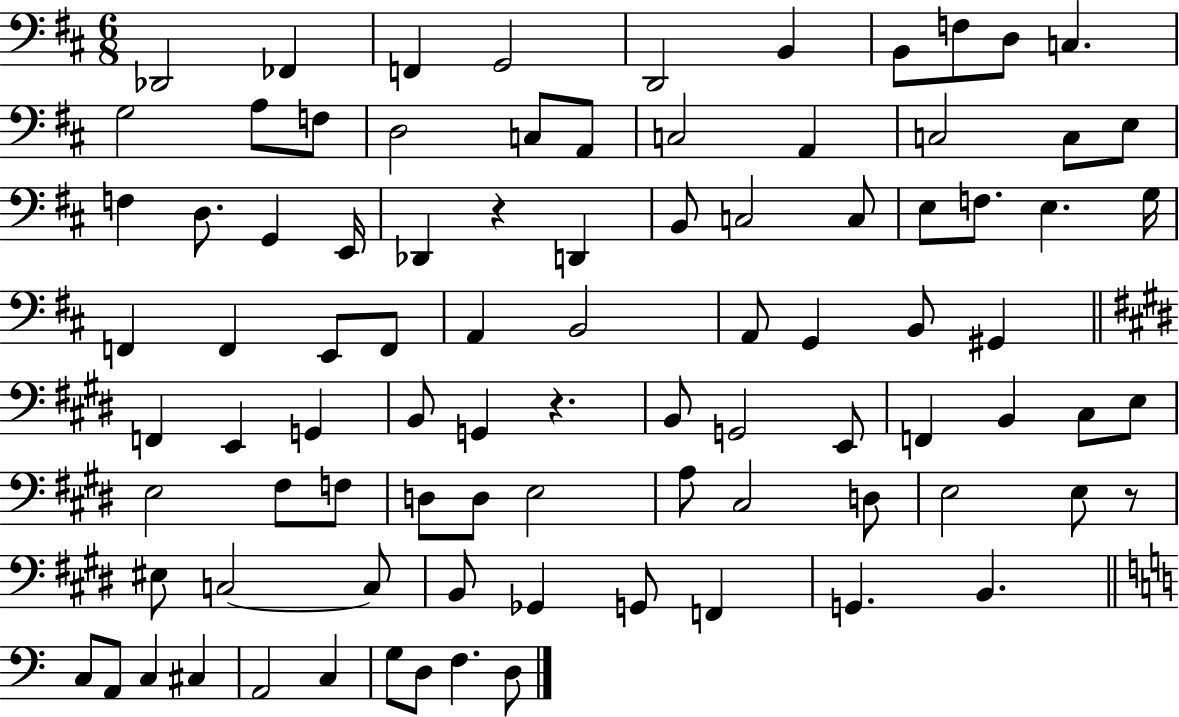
Db2/h Fb2/q F2/q G2/h D2/h B2/q B2/e F3/e D3/e C3/q. G3/h A3/e F3/e D3/h C3/e A2/e C3/h A2/q C3/h C3/e E3/e F3/q D3/e. G2/q E2/s Db2/q R/q D2/q B2/e C3/h C3/e E3/e F3/e. E3/q. G3/s F2/q F2/q E2/e F2/e A2/q B2/h A2/e G2/q B2/e G#2/q F2/q E2/q G2/q B2/e G2/q R/q. B2/e G2/h E2/e F2/q B2/q C#3/e E3/e E3/h F#3/e F3/e D3/e D3/e E3/h A3/e C#3/h D3/e E3/h E3/e R/e E#3/e C3/h C3/e B2/e Gb2/q G2/e F2/q G2/q. B2/q. C3/e A2/e C3/q C#3/q A2/h C3/q G3/e D3/e F3/q. D3/e